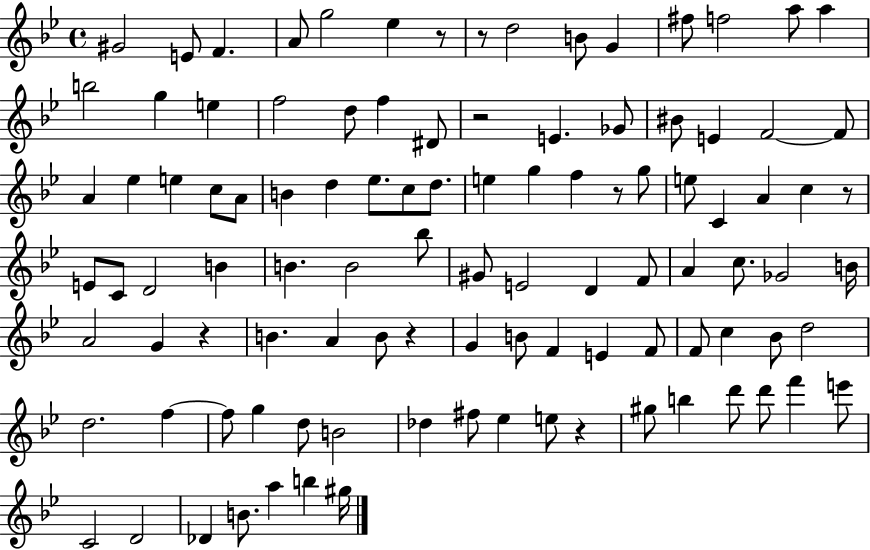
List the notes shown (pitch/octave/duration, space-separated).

G#4/h E4/e F4/q. A4/e G5/h Eb5/q R/e R/e D5/h B4/e G4/q F#5/e F5/h A5/e A5/q B5/h G5/q E5/q F5/h D5/e F5/q D#4/e R/h E4/q. Gb4/e B#4/e E4/q F4/h F4/e A4/q Eb5/q E5/q C5/e A4/e B4/q D5/q Eb5/e. C5/e D5/e. E5/q G5/q F5/q R/e G5/e E5/e C4/q A4/q C5/q R/e E4/e C4/e D4/h B4/q B4/q. B4/h Bb5/e G#4/e E4/h D4/q F4/e A4/q C5/e. Gb4/h B4/s A4/h G4/q R/q B4/q. A4/q B4/e R/q G4/q B4/e F4/q E4/q F4/e F4/e C5/q Bb4/e D5/h D5/h. F5/q F5/e G5/q D5/e B4/h Db5/q F#5/e Eb5/q E5/e R/q G#5/e B5/q D6/e D6/e F6/q E6/e C4/h D4/h Db4/q B4/e. A5/q B5/q G#5/s